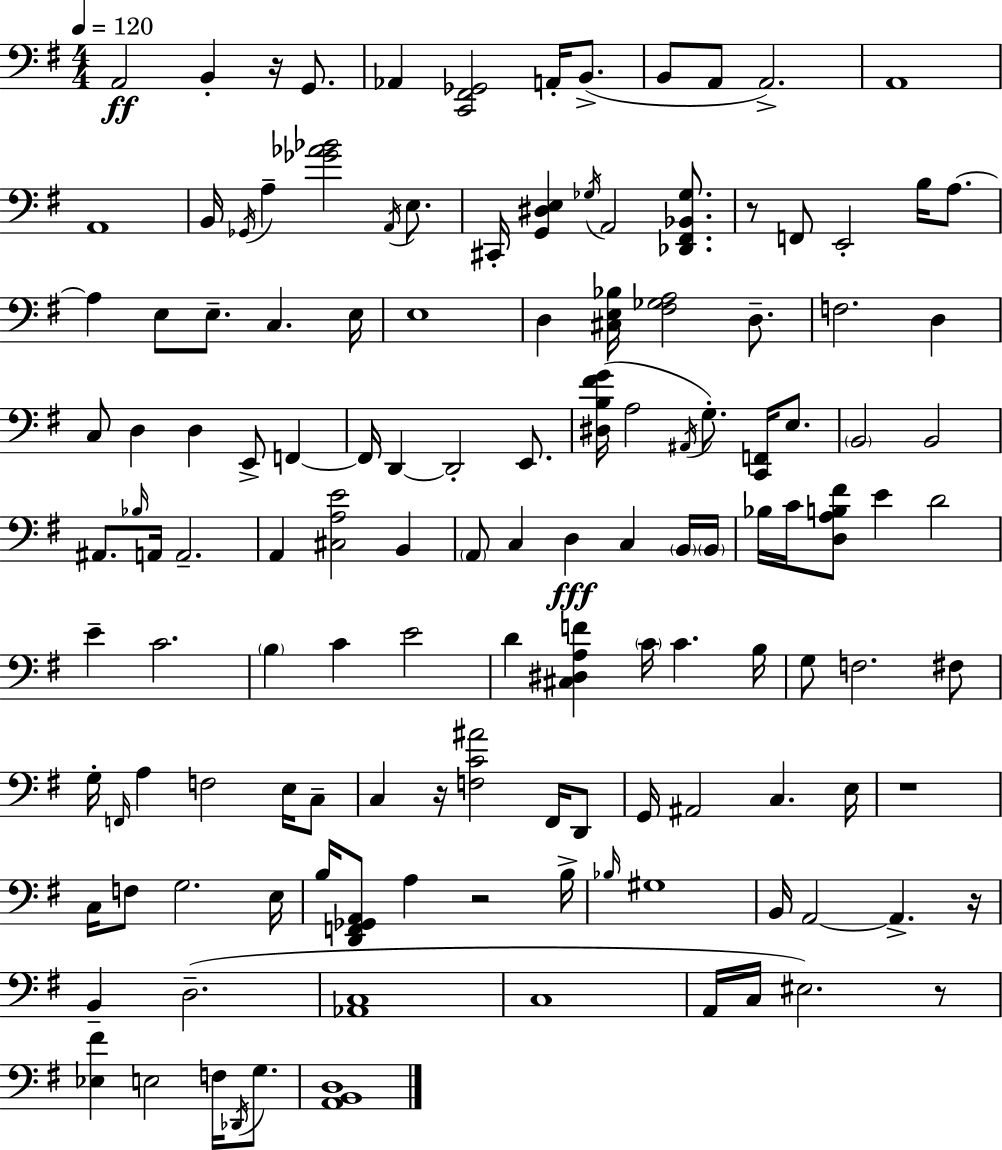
A2/h B2/q R/s G2/e. Ab2/q [C2,F#2,Gb2]/h A2/s B2/e. B2/e A2/e A2/h. A2/w A2/w B2/s {Gb2/s} A3/q [Gb4,Ab4,Bb4]/h {A2/s} E3/e. C#2/s [G2,D#3,E3]/q {Gb3/s} A2/h [Db2,F#2,Bb2,Gb3]/e. R/e F2/e E2/h B3/s A3/e. A3/q E3/e E3/e. C3/q. E3/s E3/w D3/q [C#3,E3,Bb3]/s [F#3,Gb3,A3]/h D3/e. F3/h. D3/q C3/e D3/q D3/q E2/e F2/q F2/s D2/q D2/h E2/e. [D#3,B3,F#4,G4]/s A3/h {A#2/s} G3/e. [C2,F2]/s E3/e. B2/h B2/h A#2/e. {Bb3/s} A2/s A2/h. A2/q [C#3,A3,E4]/h B2/q A2/e C3/q D3/q C3/q B2/s B2/s Bb3/s C4/s [D3,A3,B3,F#4]/e E4/q D4/h E4/q C4/h. B3/q C4/q E4/h D4/q [C#3,D#3,A3,F4]/q C4/s C4/q. B3/s G3/e F3/h. F#3/e G3/s {F2/s} A3/q F3/h E3/s C3/e C3/q R/s [F3,C4,A#4]/h F#2/s D2/e G2/s A#2/h C3/q. E3/s R/w C3/s F3/e G3/h. E3/s B3/s [D2,F2,Gb2,A2]/e A3/q R/h B3/s {Bb3/s} G#3/w B2/s A2/h A2/q. R/s B2/q D3/h. [Ab2,C3]/w C3/w A2/s C3/s E#3/h. R/e [Eb3,F#4]/q E3/h F3/s {Db2/s} G3/e. [A2,B2,D3]/w